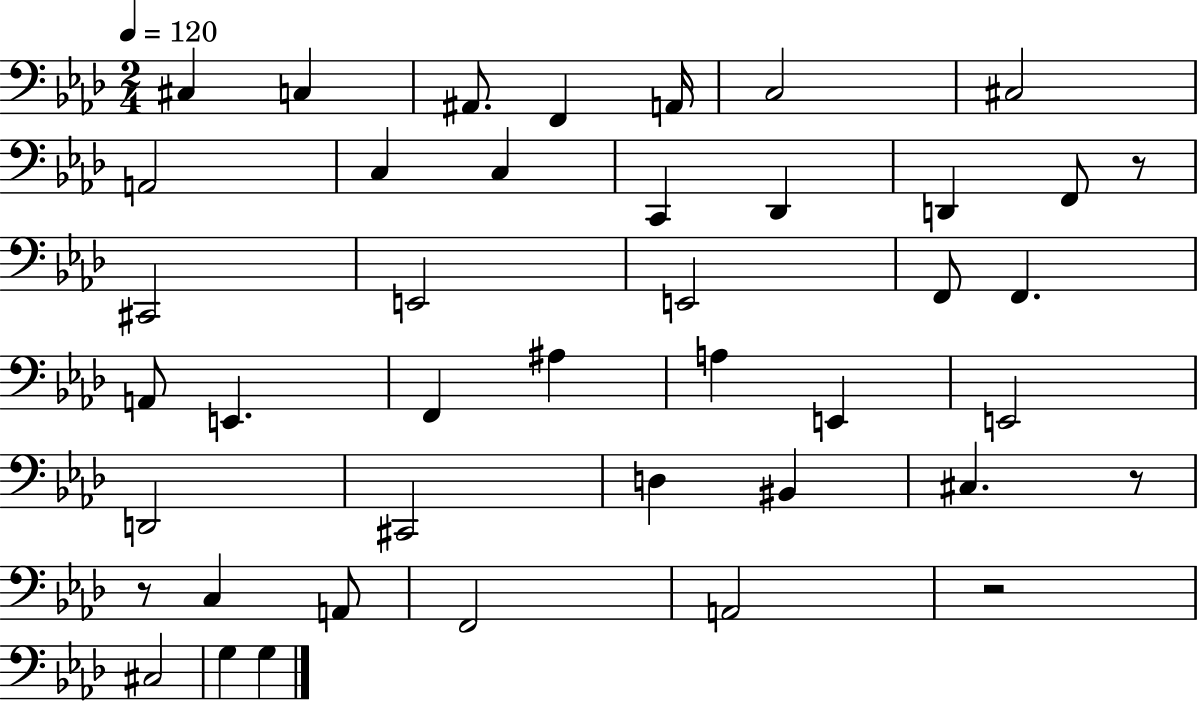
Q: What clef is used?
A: bass